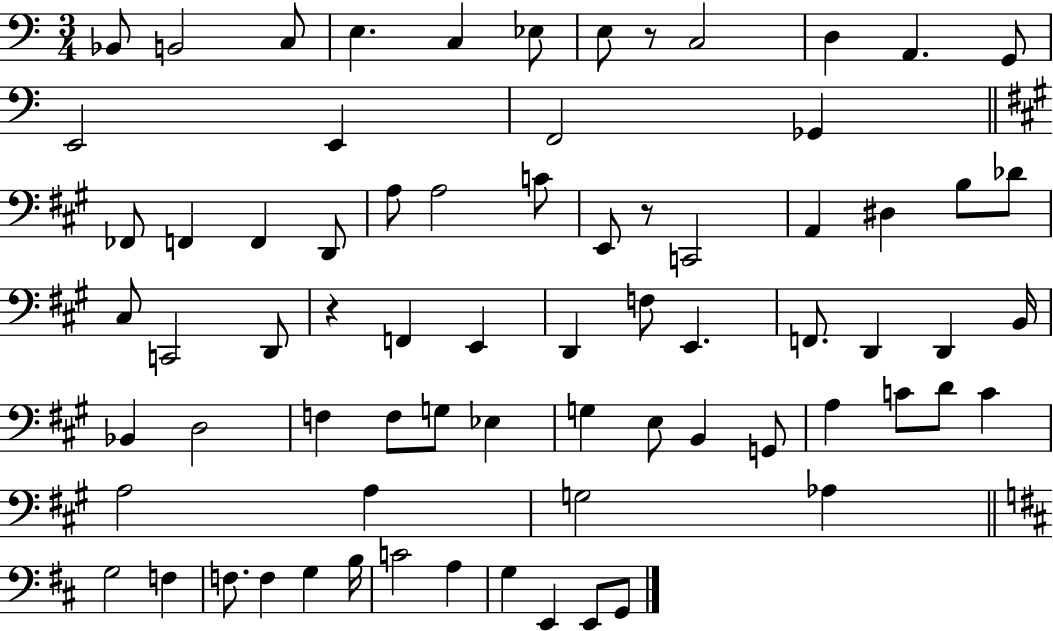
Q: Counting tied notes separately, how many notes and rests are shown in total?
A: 73